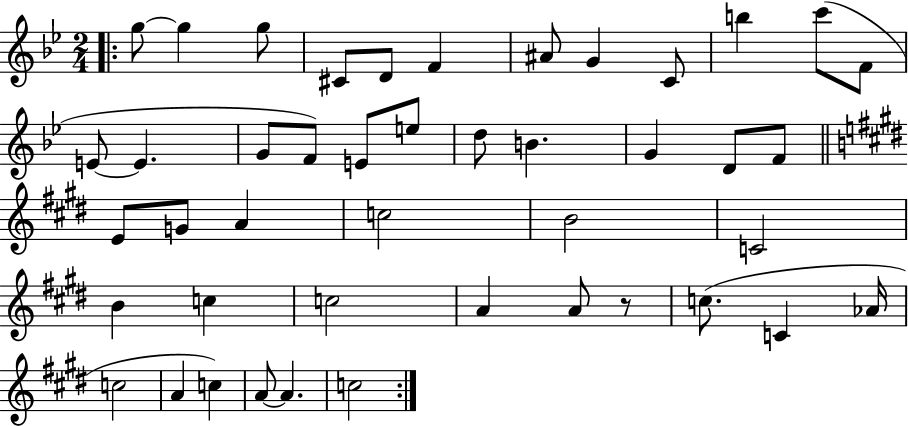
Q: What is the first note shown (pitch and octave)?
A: G5